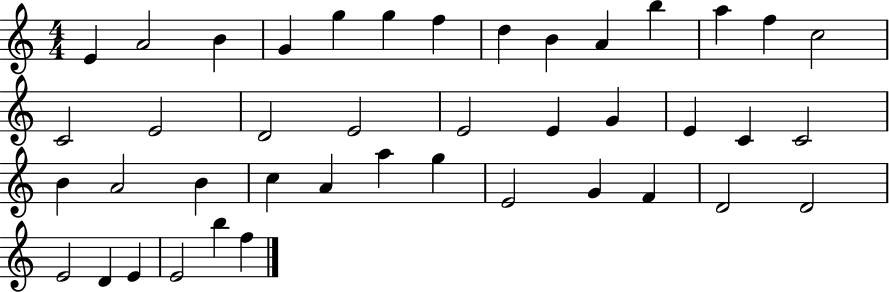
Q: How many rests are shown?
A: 0